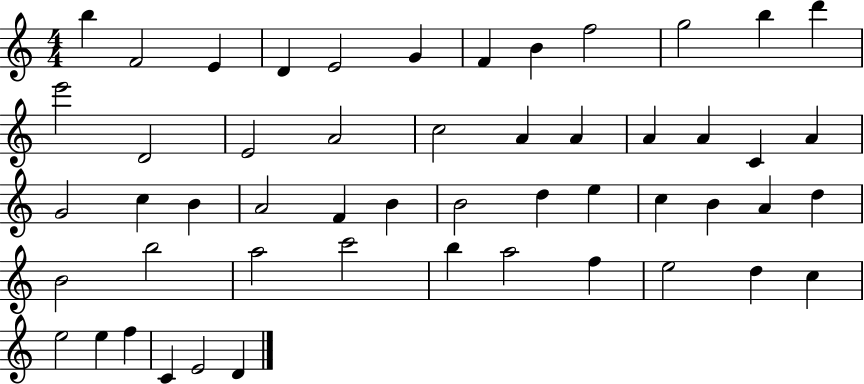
B5/q F4/h E4/q D4/q E4/h G4/q F4/q B4/q F5/h G5/h B5/q D6/q E6/h D4/h E4/h A4/h C5/h A4/q A4/q A4/q A4/q C4/q A4/q G4/h C5/q B4/q A4/h F4/q B4/q B4/h D5/q E5/q C5/q B4/q A4/q D5/q B4/h B5/h A5/h C6/h B5/q A5/h F5/q E5/h D5/q C5/q E5/h E5/q F5/q C4/q E4/h D4/q